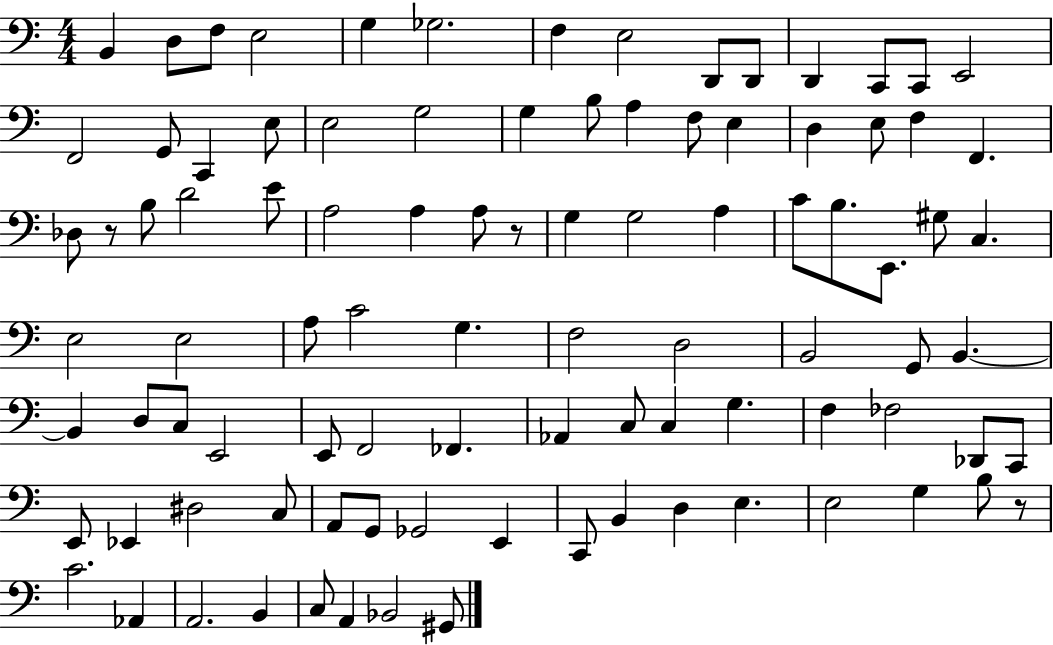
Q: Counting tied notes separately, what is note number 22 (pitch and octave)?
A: B3